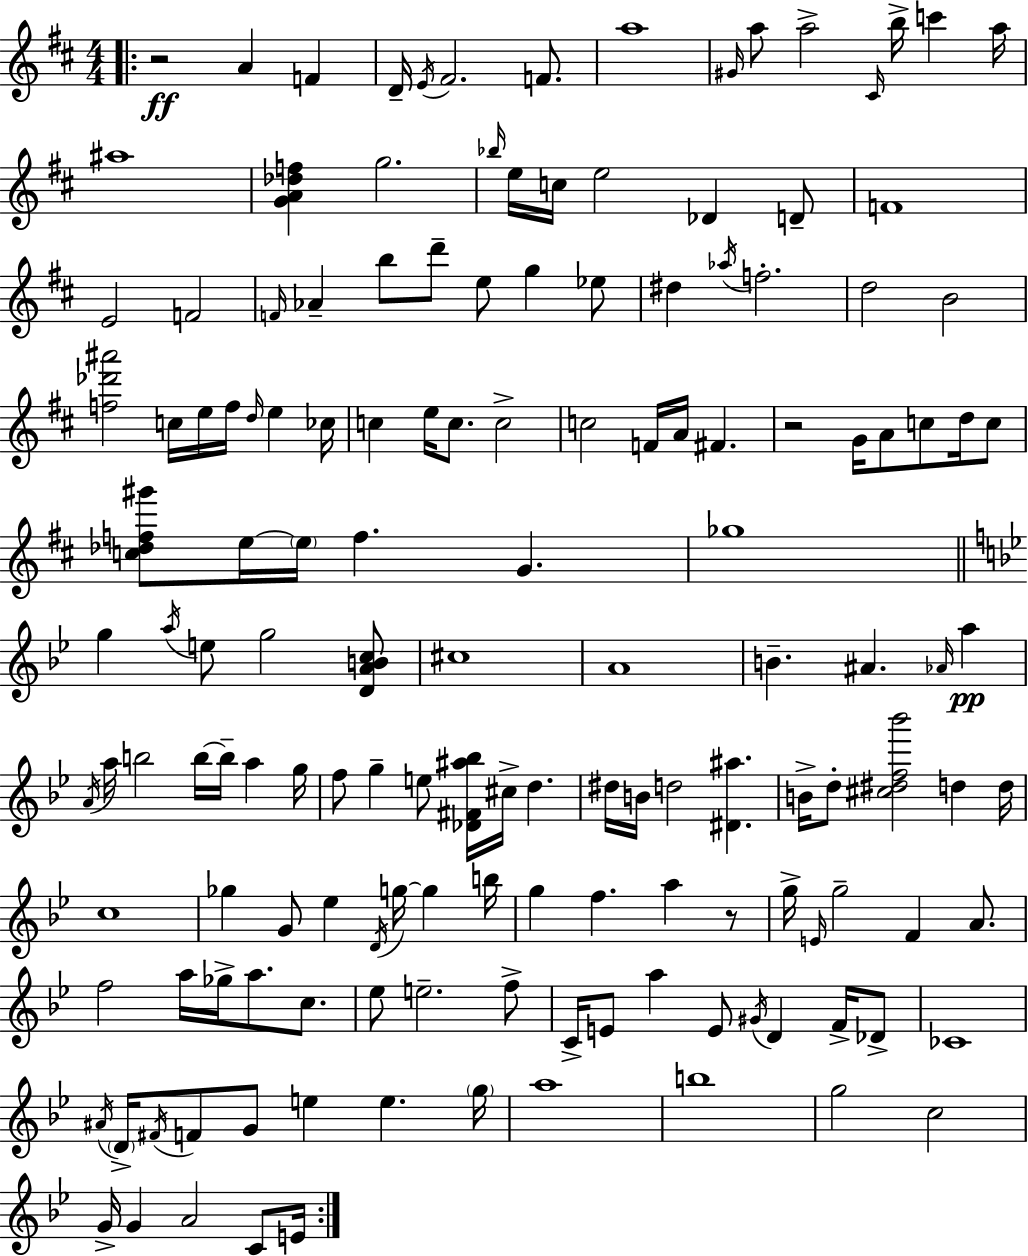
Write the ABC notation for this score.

X:1
T:
M:4/4
L:1/8
K:D
|: !ff!z4 A2 =F2 | !tenuto!D/2 {/E/2} F6 =F3/2 | a8 | {^G/2} a !accent!a4 {C/2} !accent!b/2 =c'2 a/2 |
^a8 | [GA_d=f]2 g6 | {_b/2} e/2 =c/2 e4 _D2 !tenuto!=D | =F8 |
E4 =F4 | {=F/2} !tenuto!_A2 b !tenuto!d' e g2 _e | ^d2 {/_a/2} .=f6 | d4 B4 |
[=f_d'^a']4 =c/2 e/2 =f/2 {=d/2} e2 _c/2 | =c2 e/2 =c3/2 !accent!=c4 | =c4 =F/2 A/2 ^F3 | z4 G/2 A =c d/2 =c |
[=c_d=f^g'] e/2- e/2 =f3 =G3 | _g8 ||
K:Gm
g2 {/a/2} =e g4 [DA=Bc] | ^c8 | A8 | !tenuto!=B3 ^A3 {_A/2} !pp!=a2 |
{/A/2} a/2 =b4 =b/2- !tenuto!=b/2 a2 g/2 | f !tenuto!g2 =e [_D^F^ab]/2 !accent!^c/2 =d3 | ^d/2 =B/2 =d4 [^D^a]3 | !accent!=B/2 .d [^c^df_b']4 =d2 =d/2 |
c8 | _g2 =G e2 {/D/2} =g/2- =g2 =b/2 | g2 f3 a2 z | !accent!g/2 {=E/2} !tenuto!g4 F2 A3/2 |
f4 a/2 !accent!_g/2 a3/2 c3/2 | e !tenuto!=e6 !accent!f | !accent!C/2 =E a2 =E {/^G/2} D2 !accent!F/2 !accent!_D | _C8 |
{/^A/2} !accent!D/2 {/^F/2} =F G =e2 =e3 g/2 | a8 | =b8 | g4 c4 |
!accent!G/2 G2 A4 C =E/2 :|